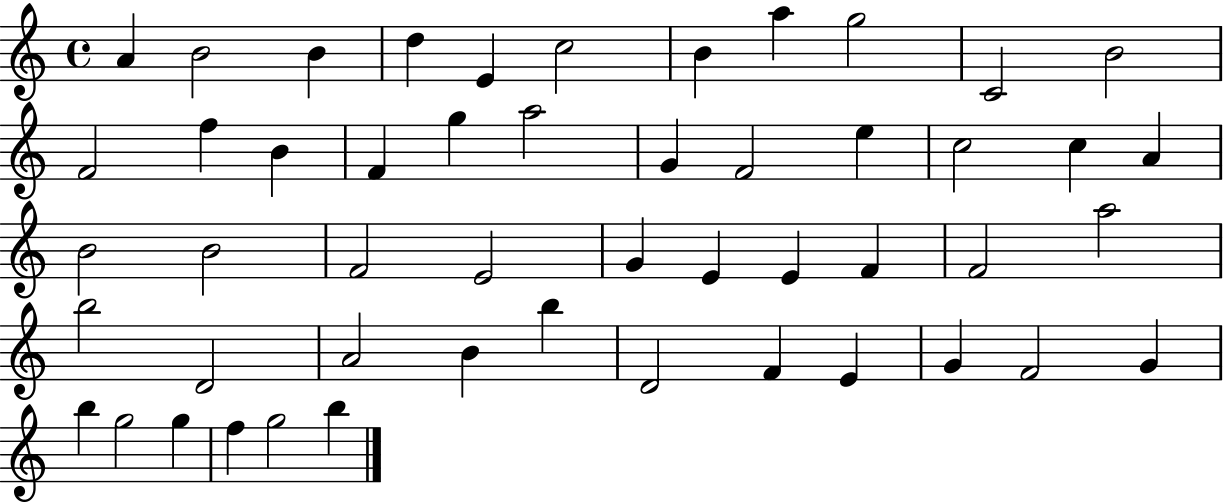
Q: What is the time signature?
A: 4/4